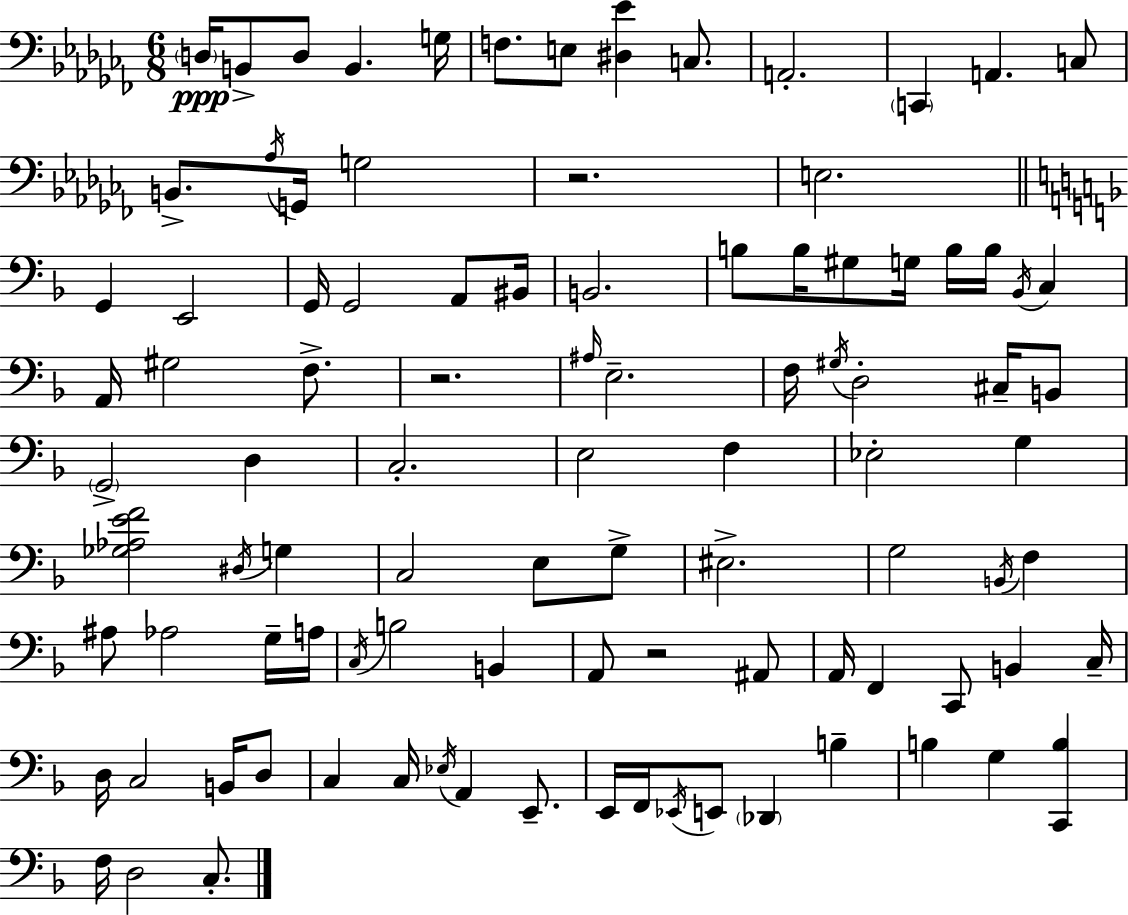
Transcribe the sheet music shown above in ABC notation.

X:1
T:
M:6/8
L:1/8
K:Abm clef=bass
!ppp!=D,/2 !accent!=B,, =D, =B,,3 =G,/2 | =F,3/2 =E, [^D,_E]2 =C,3/2 | .=A,,6 | =C,,2 =A,,3 =C, |
!accent!=B,,3/2 {/A,/2} =G,,/2 =G,4 | z6 | =E,6 ||
K:Dm clef=bass
G,,2 E,,4 | G,,/2 G,,4 A,, ^B,,/2 | =B,,6 | =B, =B,/2 ^G, =G,/2 =B,/2 =B,/2 {/_B,,/2} C,2 |
A,,/2 ^G,4 !accent!F,3/2 | z6 | {^A,/2} !tenuto!E,6 | F,/2 {/^G,/2} .D,4 !tenuto!^C,/2 =B,, |
!accent!G,,4 D,2 | .C,6 | E,4 F,2 | ._E,4 G,2 |
[_G,_A,EF]4 {/^D,/2} =G,2 | C,4 E, !accent!G, | !accent!^E,6 | G,4 {/=B,,/2} F,2 |
^A, _A,4 !tenuto!G,/2 =A,/2 | {/C,/2} =B,4 =B,,2 | A,, z4 ^A,, | A,,/2 F,,2 C,, =B,,2 !tenuto!C,/2 |
D,/2 C,4 =B,,/2 D, | C,2 C,/2 {/_E,/2} A,,2 !tenuto!=E,,3/2 | E,,/2 F,,/2 {/_E,,/2} =E,, _D,,2 !tenuto!=B,2 | =B,2 G,2 [C,,=B,]2 |
F,/2 D,4 .C,3/2 |]